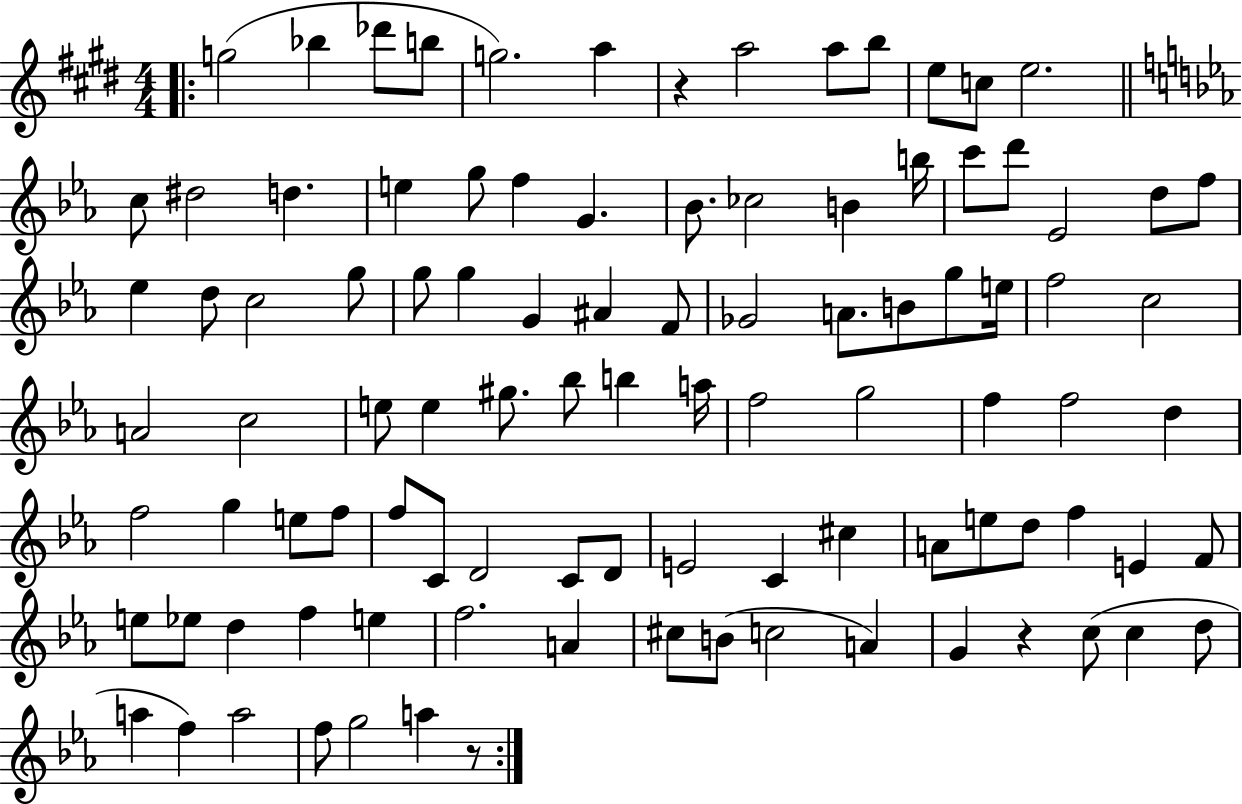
G5/h Bb5/q Db6/e B5/e G5/h. A5/q R/q A5/h A5/e B5/e E5/e C5/e E5/h. C5/e D#5/h D5/q. E5/q G5/e F5/q G4/q. Bb4/e. Cb5/h B4/q B5/s C6/e D6/e Eb4/h D5/e F5/e Eb5/q D5/e C5/h G5/e G5/e G5/q G4/q A#4/q F4/e Gb4/h A4/e. B4/e G5/e E5/s F5/h C5/h A4/h C5/h E5/e E5/q G#5/e. Bb5/e B5/q A5/s F5/h G5/h F5/q F5/h D5/q F5/h G5/q E5/e F5/e F5/e C4/e D4/h C4/e D4/e E4/h C4/q C#5/q A4/e E5/e D5/e F5/q E4/q F4/e E5/e Eb5/e D5/q F5/q E5/q F5/h. A4/q C#5/e B4/e C5/h A4/q G4/q R/q C5/e C5/q D5/e A5/q F5/q A5/h F5/e G5/h A5/q R/e